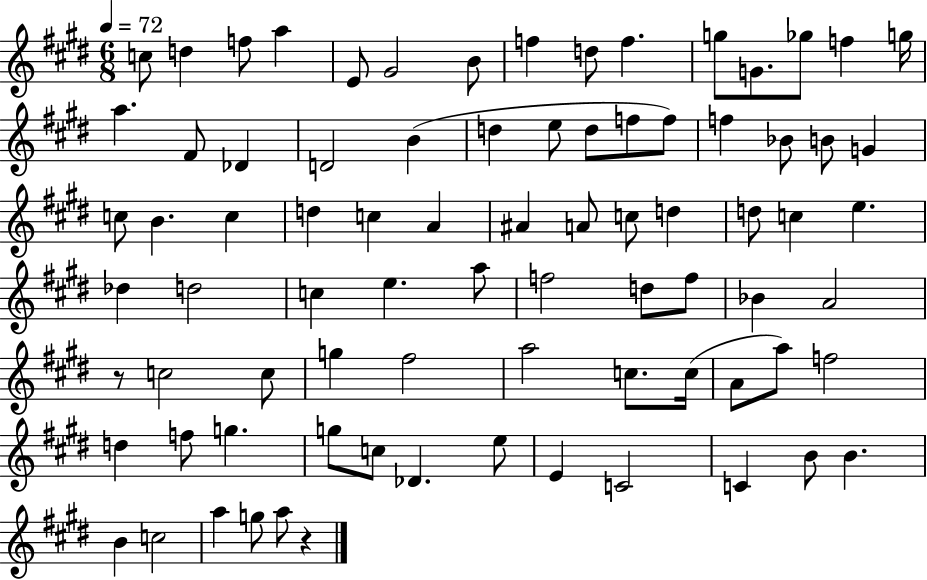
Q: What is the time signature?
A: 6/8